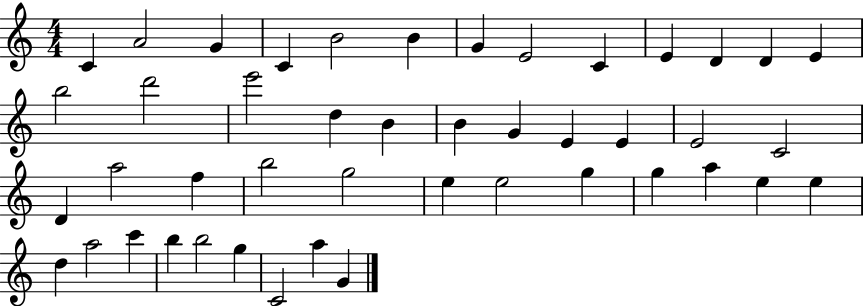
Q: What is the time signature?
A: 4/4